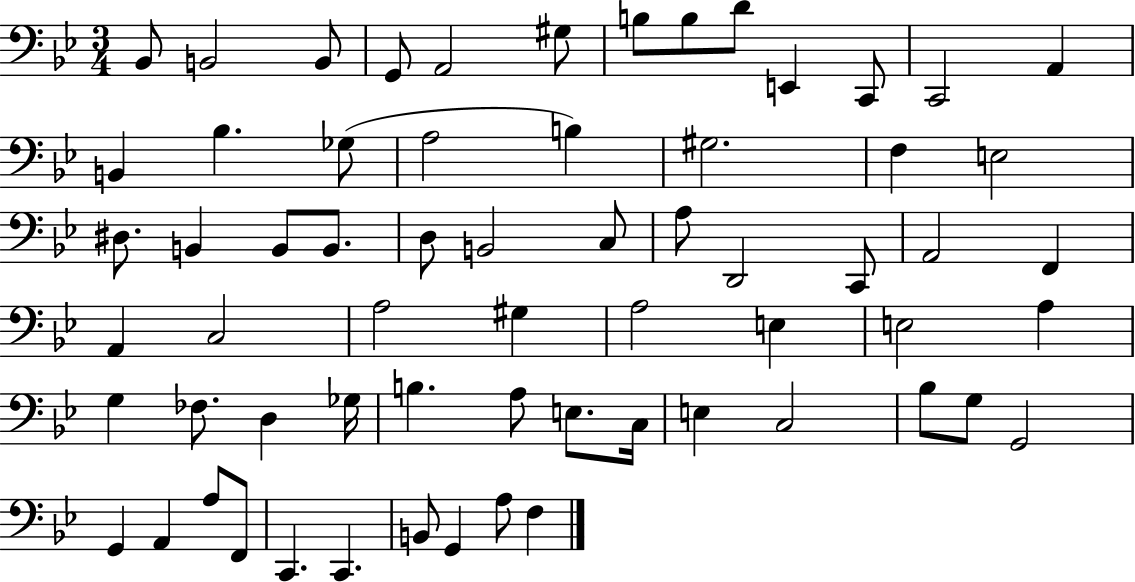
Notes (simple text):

Bb2/e B2/h B2/e G2/e A2/h G#3/e B3/e B3/e D4/e E2/q C2/e C2/h A2/q B2/q Bb3/q. Gb3/e A3/h B3/q G#3/h. F3/q E3/h D#3/e. B2/q B2/e B2/e. D3/e B2/h C3/e A3/e D2/h C2/e A2/h F2/q A2/q C3/h A3/h G#3/q A3/h E3/q E3/h A3/q G3/q Fb3/e. D3/q Gb3/s B3/q. A3/e E3/e. C3/s E3/q C3/h Bb3/e G3/e G2/h G2/q A2/q A3/e F2/e C2/q. C2/q. B2/e G2/q A3/e F3/q